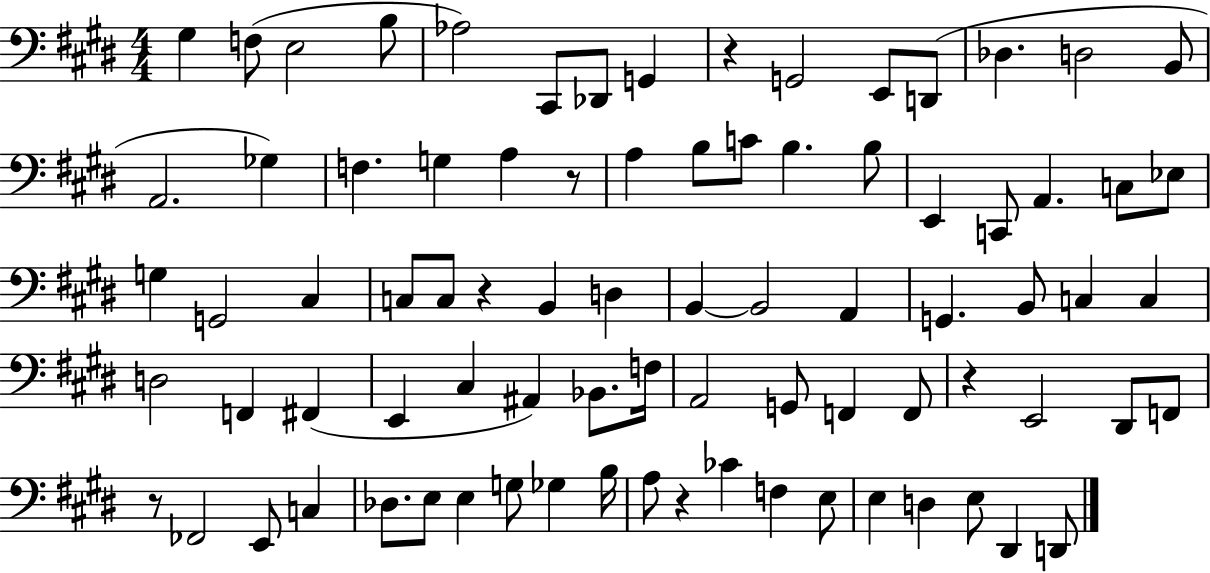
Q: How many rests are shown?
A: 6